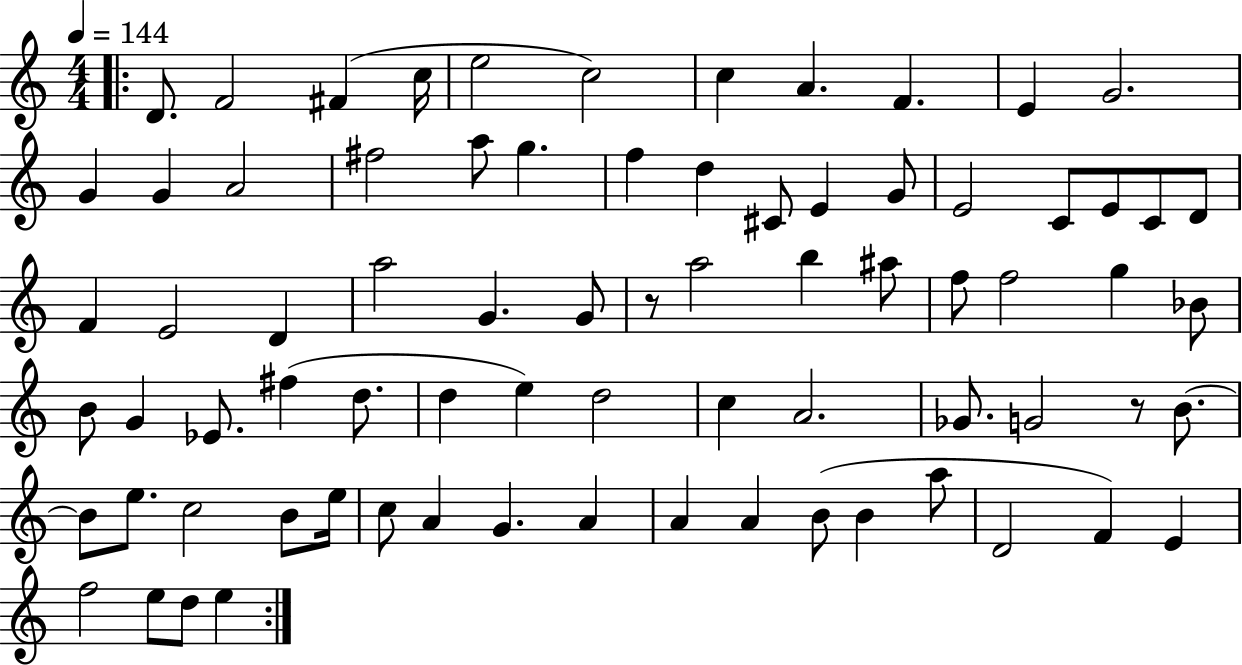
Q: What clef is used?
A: treble